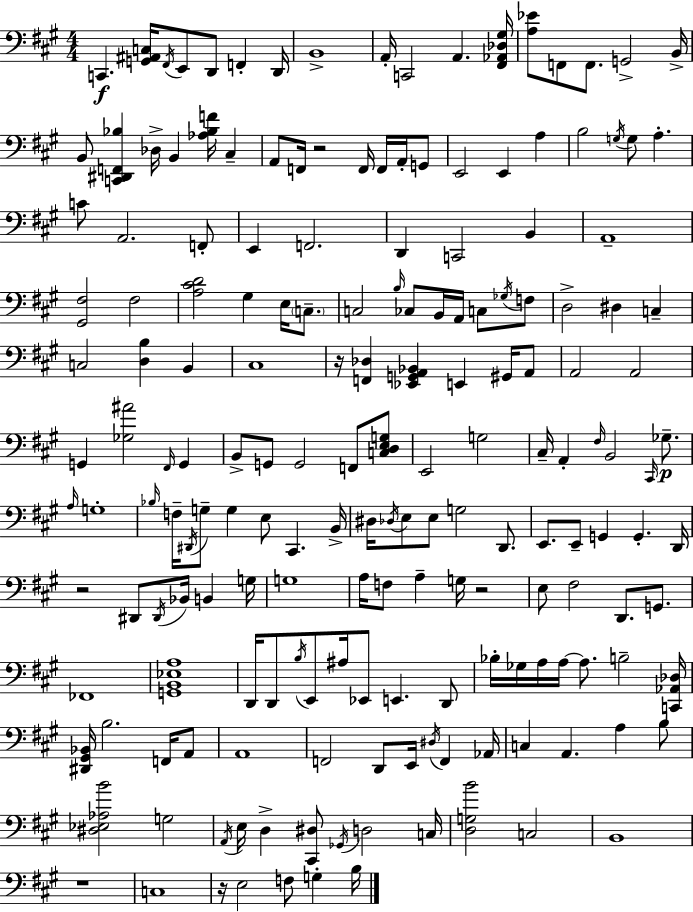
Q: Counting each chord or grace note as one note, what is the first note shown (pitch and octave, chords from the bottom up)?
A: C2